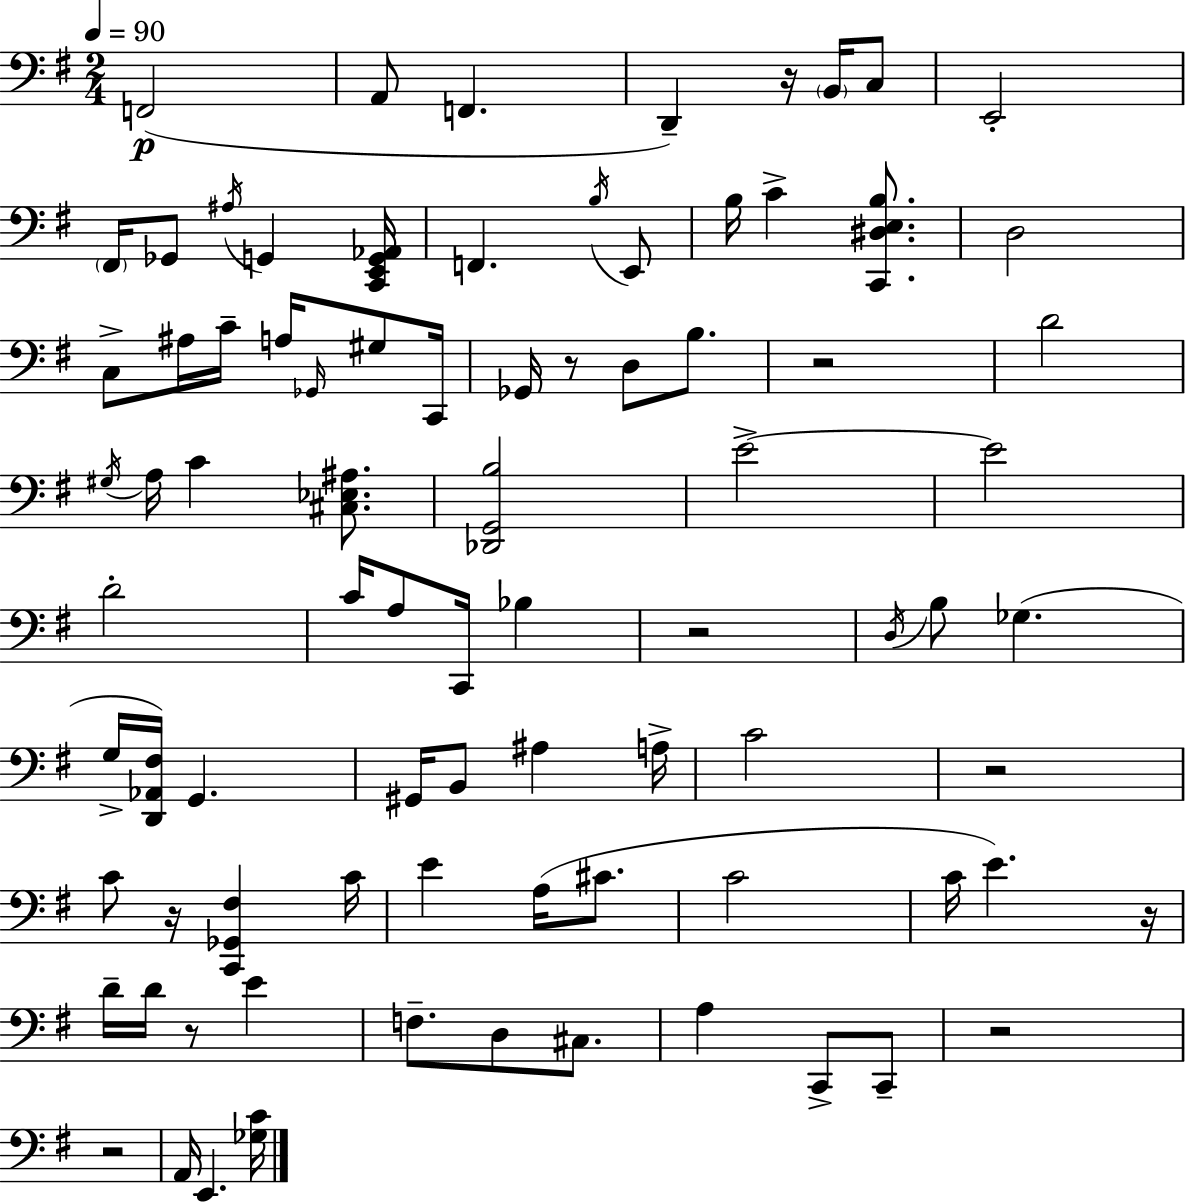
F2/h A2/e F2/q. D2/q R/s B2/s C3/e E2/h F#2/s Gb2/e {A#3/s} G2/q [C2,E2,G2,Ab2]/s F2/q. {B3/s} E2/e B3/s C4/q [C2,D#3,E3,B3]/e. D3/h C3/e A#3/s C4/s A3/s {Gb2/s} G#3/e C2/s Gb2/s R/e D3/e B3/e. R/h D4/h {G#3/s} A3/s C4/q [C#3,Eb3,A#3]/e. [Db2,G2,B3]/h E4/h E4/h D4/h C4/s A3/e C2/s Bb3/q R/h {D3/s} B3/e Gb3/q. G3/s [D2,Ab2,F#3]/s G2/q. G#2/s B2/e A#3/q A3/s C4/h R/h C4/e R/s [C2,Gb2,F#3]/q C4/s E4/q A3/s C#4/e. C4/h C4/s E4/q. R/s D4/s D4/s R/e E4/q F3/e. D3/e C#3/e. A3/q C2/e C2/e R/h R/h A2/s E2/q. [Gb3,C4]/s